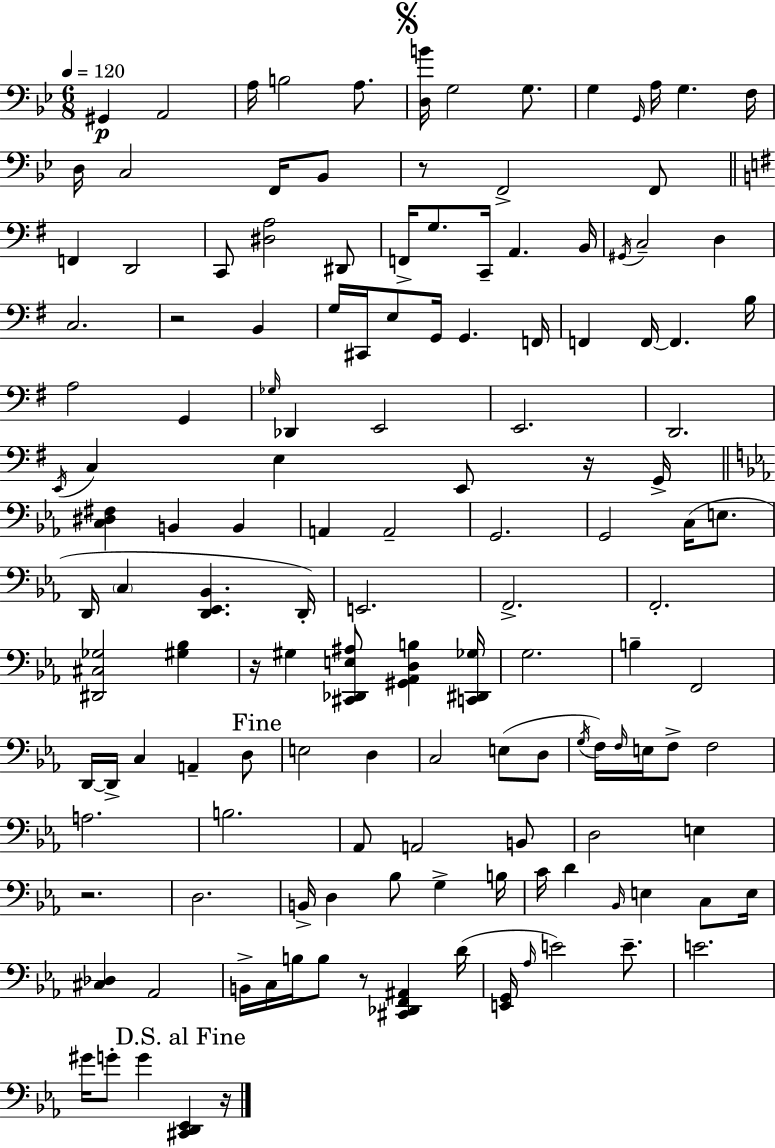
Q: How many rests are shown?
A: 7